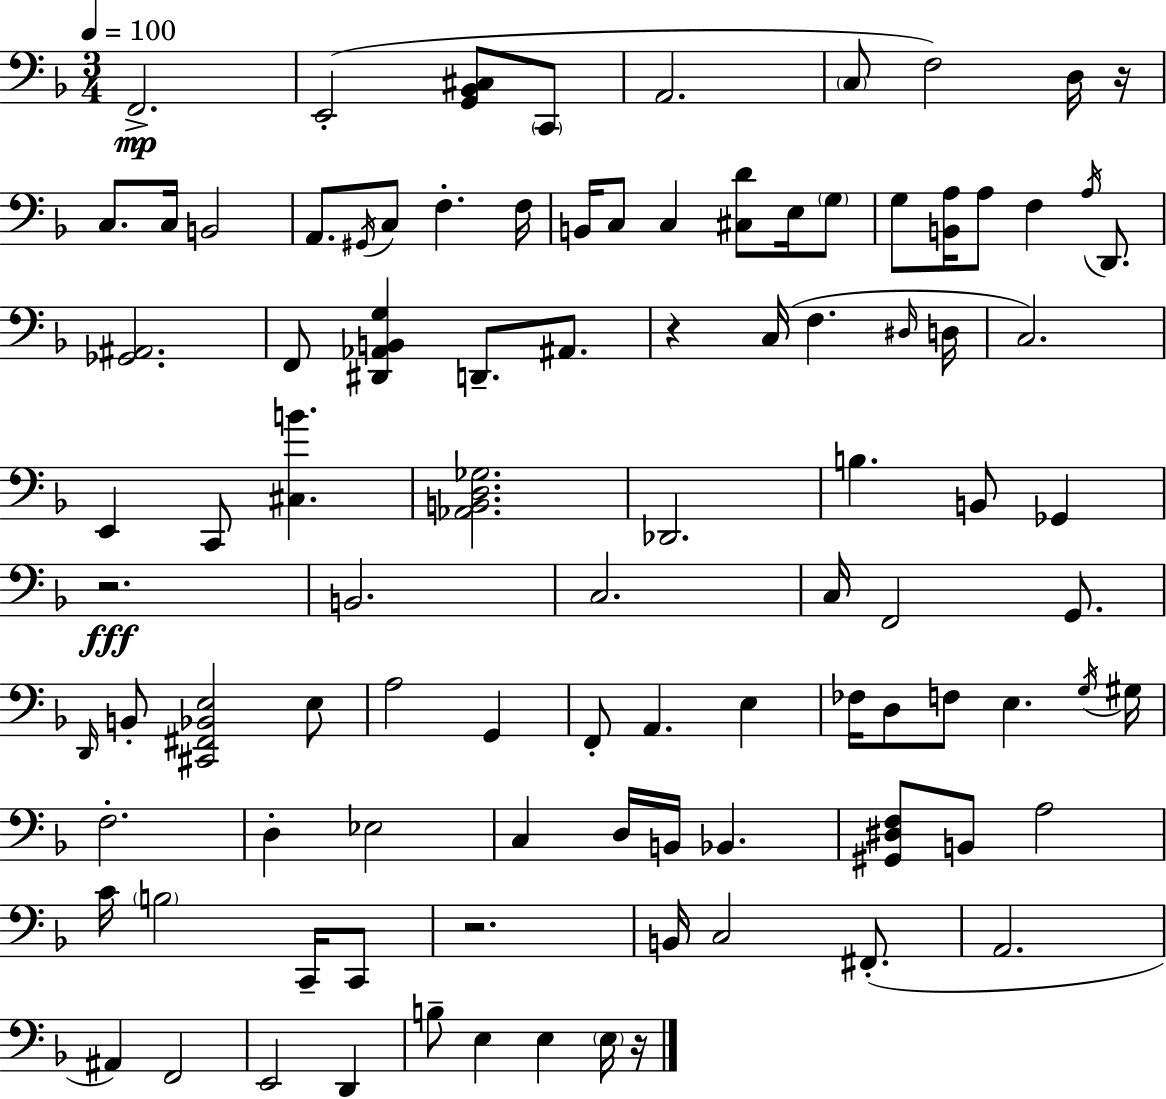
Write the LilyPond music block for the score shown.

{
  \clef bass
  \numericTimeSignature
  \time 3/4
  \key f \major
  \tempo 4 = 100
  f,2.->\mp | e,2-.( <g, bes, cis>8 \parenthesize c,8 | a,2. | \parenthesize c8 f2) d16 r16 | \break c8. c16 b,2 | a,8. \acciaccatura { gis,16 } c8 f4.-. f16 | b,16 c8 c4 <cis d'>8 e16 \parenthesize g8 | g8 <b, a>16 a8 f4 \acciaccatura { a16 } d,8. | \break <ges, ais,>2. | f,8 <dis, aes, b, g>4 d,8.-- ais,8. | r4 c16( f4. \grace { dis16 } d16 | c2.) | \break e,4 c,8 <cis b'>4. | <aes, b, d ges>2. | des,2. | b4. b,8 ges,4 | \break r2.\fff | b,2. | c2. | c16 f,2 g,8. | \break \grace { d,16 } b,8-. <cis, fis, bes, e>2 e8 | a2 g,4 | f,8-. a,4. e4 | fes16 d8 f8 e4. \acciaccatura { g16 } gis16 | \break f2.-. | d4-. ees2 | c4 d16 b,16 bes,4. | <gis, dis f>8 b,8 a2 | \break c'16 \parenthesize b2 c,16-- c,8 | r2. | b,16 c2 fis,8.-.( | a,2. | \break ais,4) f,2 | e,2 d,4 | b8-- e4 e4 \parenthesize e16 r16 | \bar "|."
}